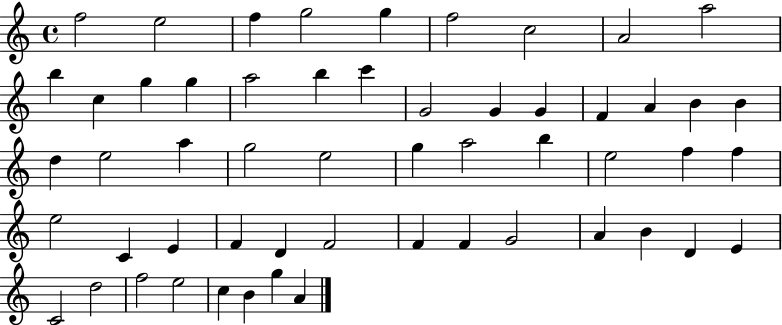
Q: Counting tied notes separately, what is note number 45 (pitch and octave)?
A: B4